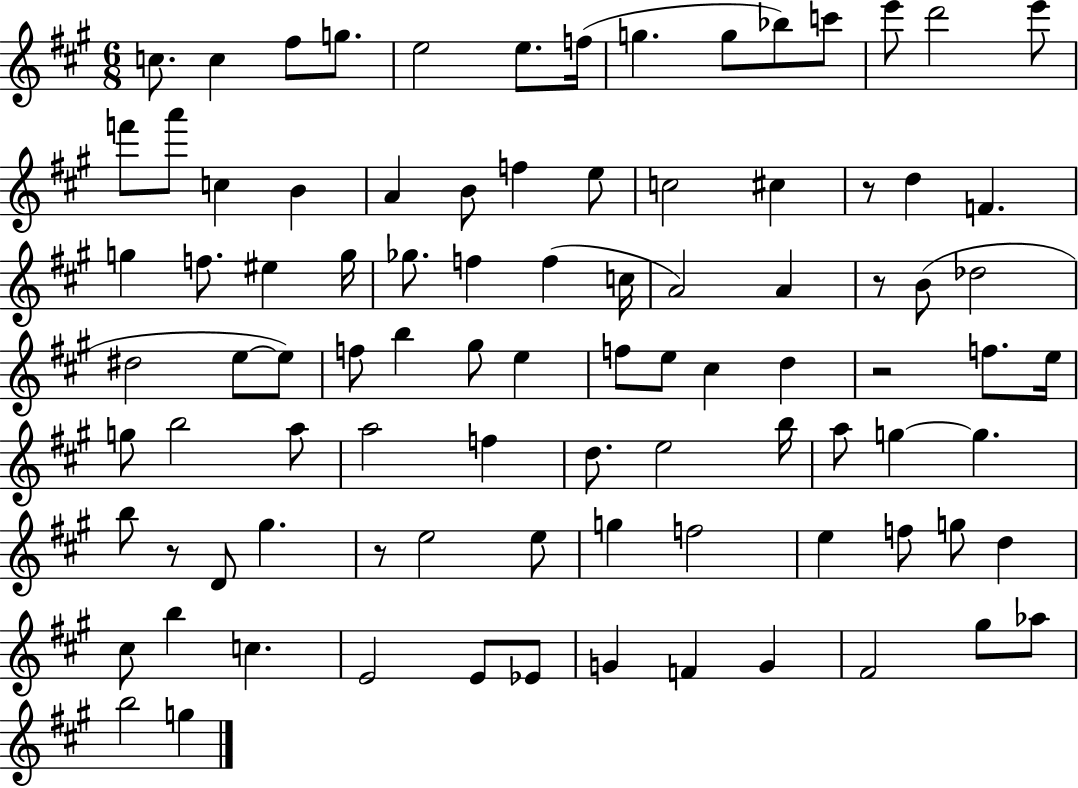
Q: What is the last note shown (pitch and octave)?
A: G5